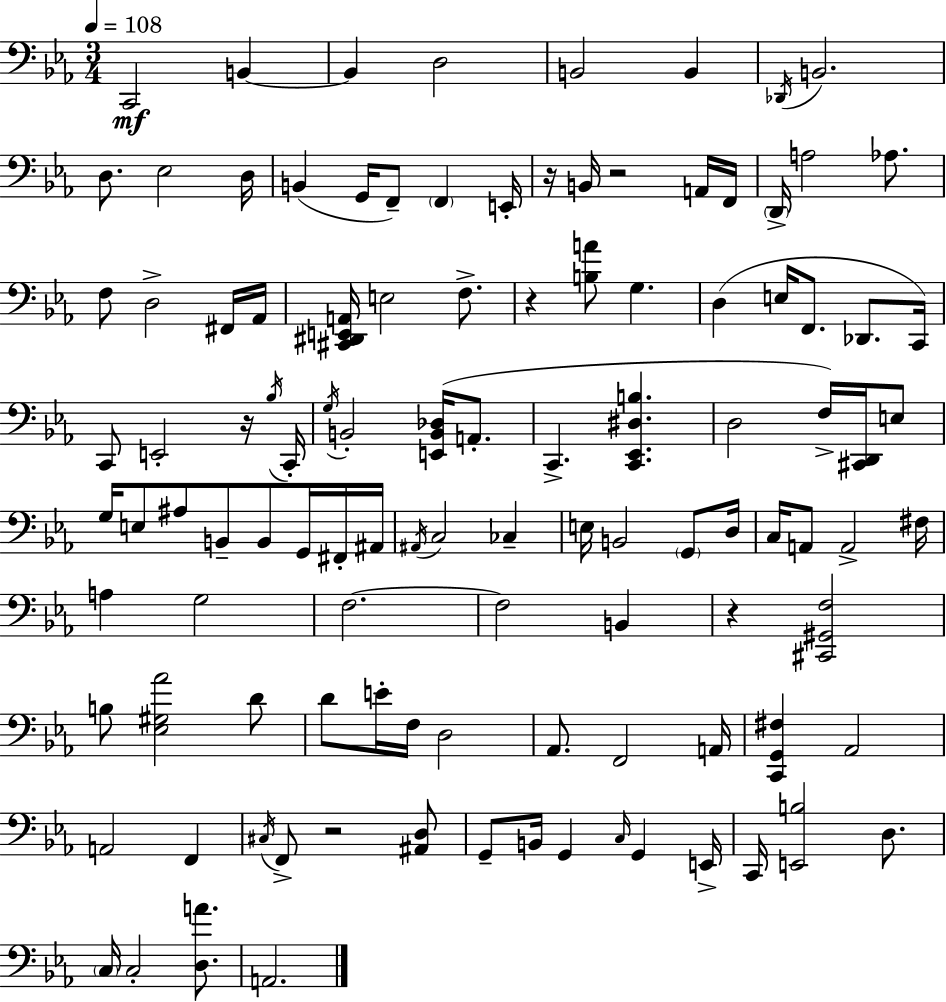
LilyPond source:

{
  \clef bass
  \numericTimeSignature
  \time 3/4
  \key c \minor
  \tempo 4 = 108
  c,2\mf b,4~ | b,4 d2 | b,2 b,4 | \acciaccatura { des,16 } b,2. | \break d8. ees2 d16 | b,4( g,16 f,8--) \parenthesize f,4 e,16-. | r16 b,16 r2 a,16 f,16 | \parenthesize d,16-> a2 aes8. | \break f8 d2-> fis,16 aes,16 | <cis, dis, e, a,>16 e2 f8.-> | r4 <b a'>8 g4. | d4( e16 f,8. des,8. c,16) | \break c,8 e,2-. r16 \acciaccatura { bes16 } c,16-. | \acciaccatura { g16 } b,2-. <e, b, des>16( a,8.-. | c,4.-> <c, ees, dis b>4. | d2 f16->) <cis, d,>16 e8 | \break g16 e8 ais8 b,8-- b,8 g,16 fis,16-. ais,16 | \acciaccatura { ais,16 } c2 ces4-- | e16 b,2 \parenthesize g,8 d16 | c16 a,8 a,2-> fis16 | \break a4 g2 | f2.~ | f2 b,4 | r4 <cis, gis, f>2 | \break b8 <ees gis aes'>2 d'8 | d'8 e'16-. f16 d2 | aes,8. f,2 a,16 | <c, g, fis>4 aes,2 | \break a,2 f,4 | \acciaccatura { cis16 } f,8-> r2 <ais, d>8 | g,8-- b,16 g,4 \grace { c16 } g,4 e,16-> | c,16 <e, b>2 d8. | \break \parenthesize c16 c2-. <d a'>8. | a,2. | \bar "|."
}